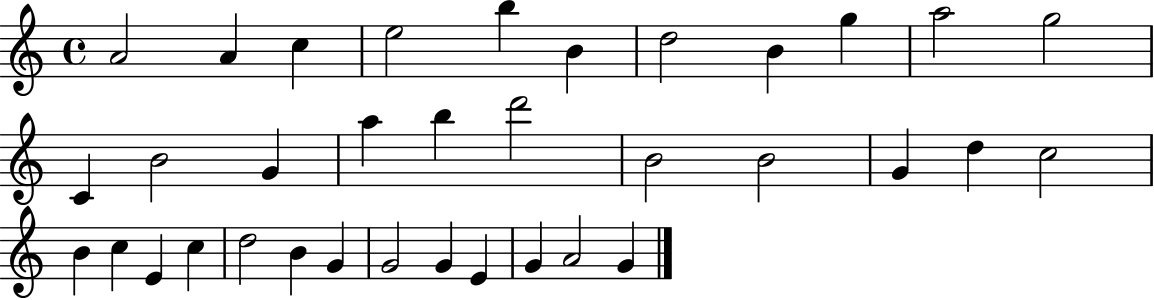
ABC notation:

X:1
T:
M:C
L:1/8
K:C
A4 A2 c2 | e4 b2 B2 | d4 B2 g2 | a4 g4 |
C2 B4 G2 | a2 b2 d'4 | B4 B4 | G2 d2 c4 |
B2 c2 E2 c2 | d4 B2 G2 | G4 G2 E2 | G2 A4 G2 |]